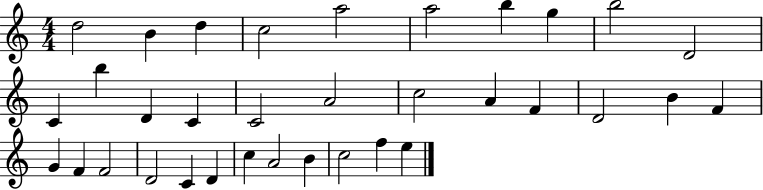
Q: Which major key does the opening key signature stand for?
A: C major